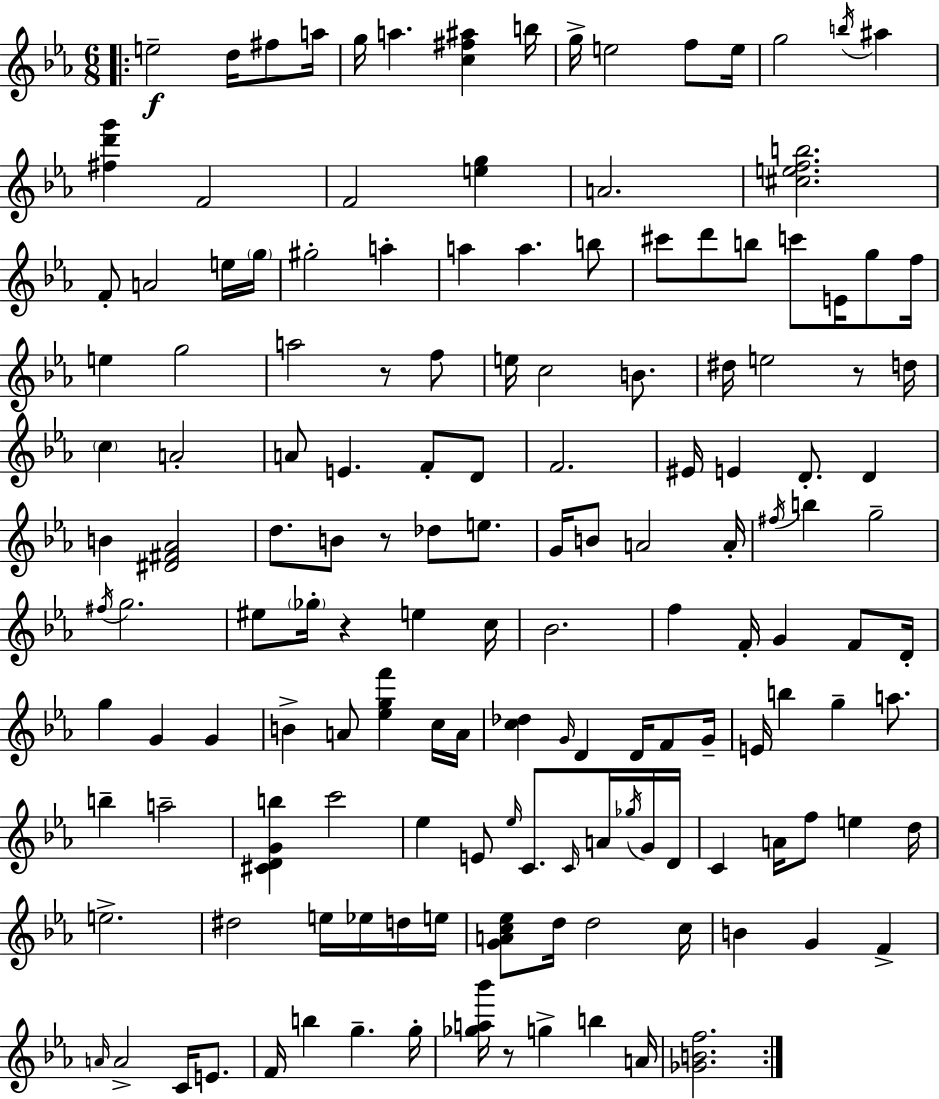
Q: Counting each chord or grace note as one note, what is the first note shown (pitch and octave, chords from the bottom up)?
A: E5